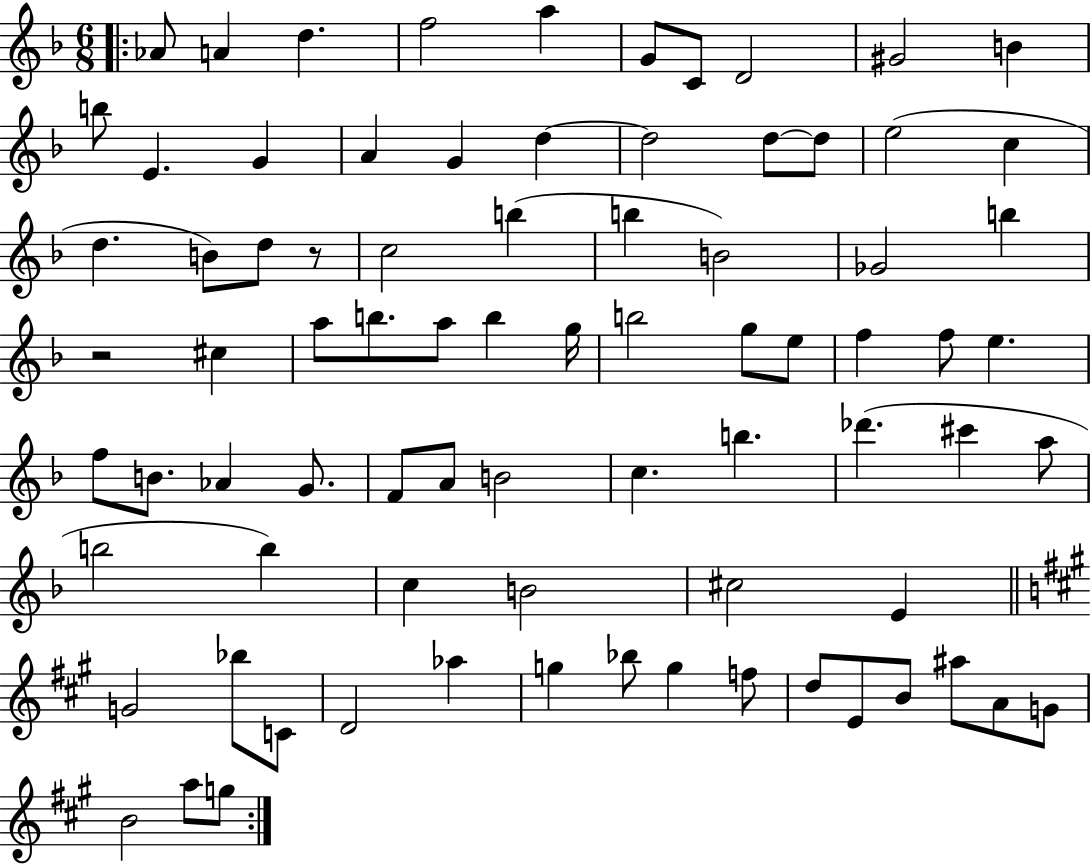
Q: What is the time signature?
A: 6/8